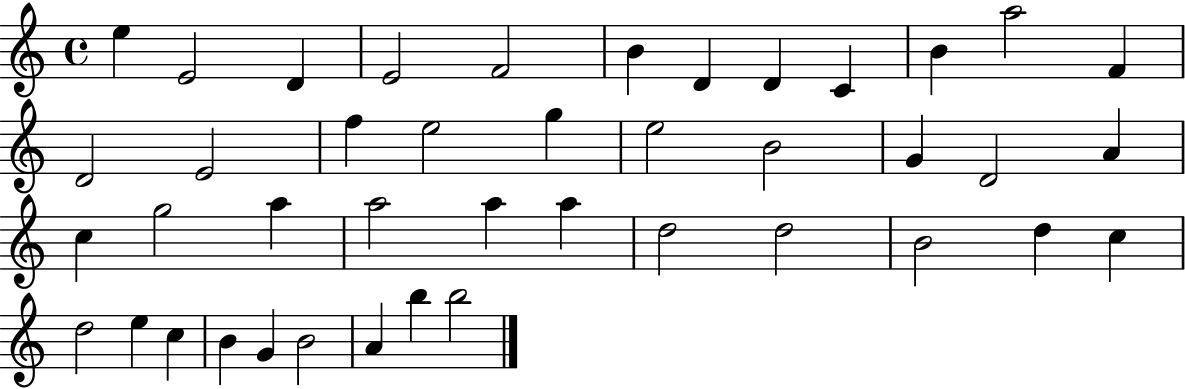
X:1
T:
M:C
L:1/8
K:C
e2 E4 D2 | E4 F4 | B2 D2 D2 C2 | B2 a4 F2 |
D4 E4 | f2 e4 g2 | e4 B4 | G2 D4 A2 |
c2 g4 a2 | a4 a2 a2 | d4 d4 | B4 d2 c2 |
d4 e2 c2 | B2 G2 B4 | A2 b2 b4 |]